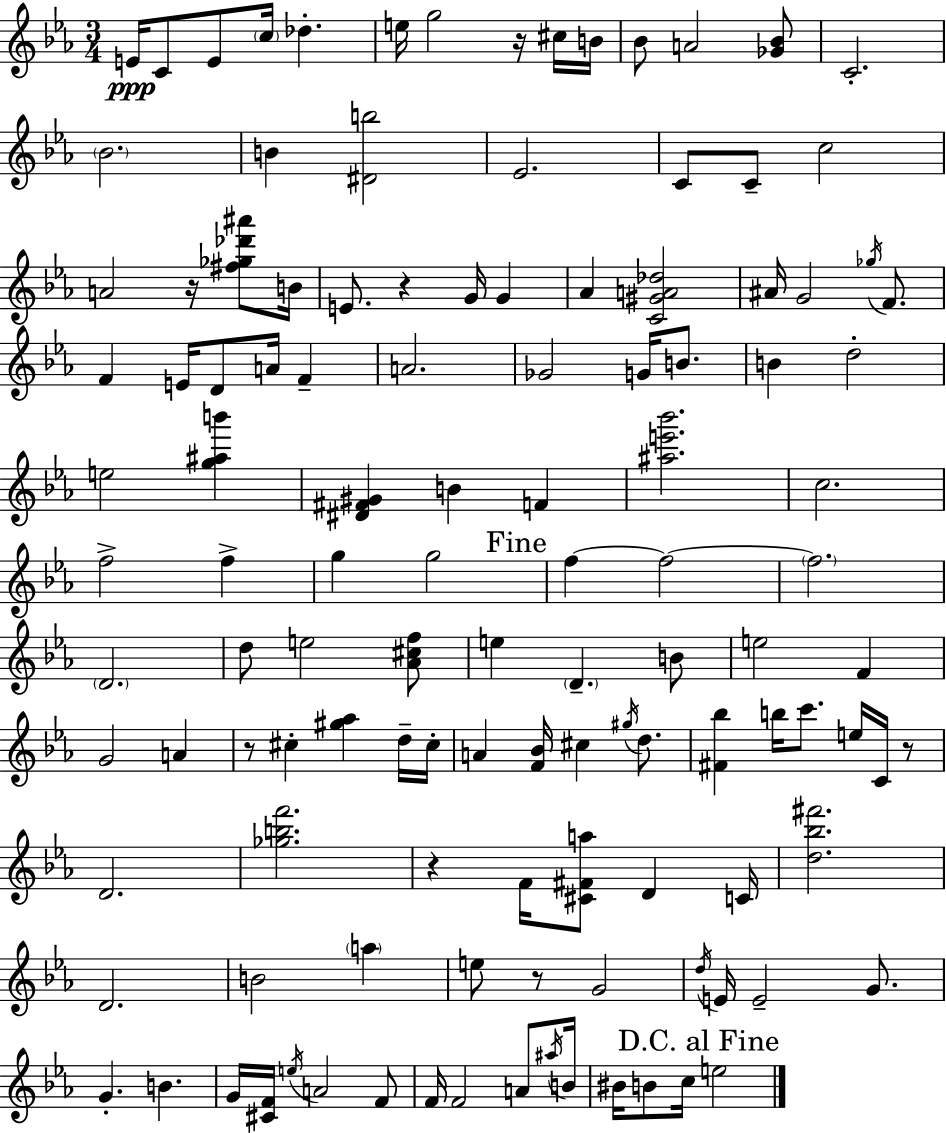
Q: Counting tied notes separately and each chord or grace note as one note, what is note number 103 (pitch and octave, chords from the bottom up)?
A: E5